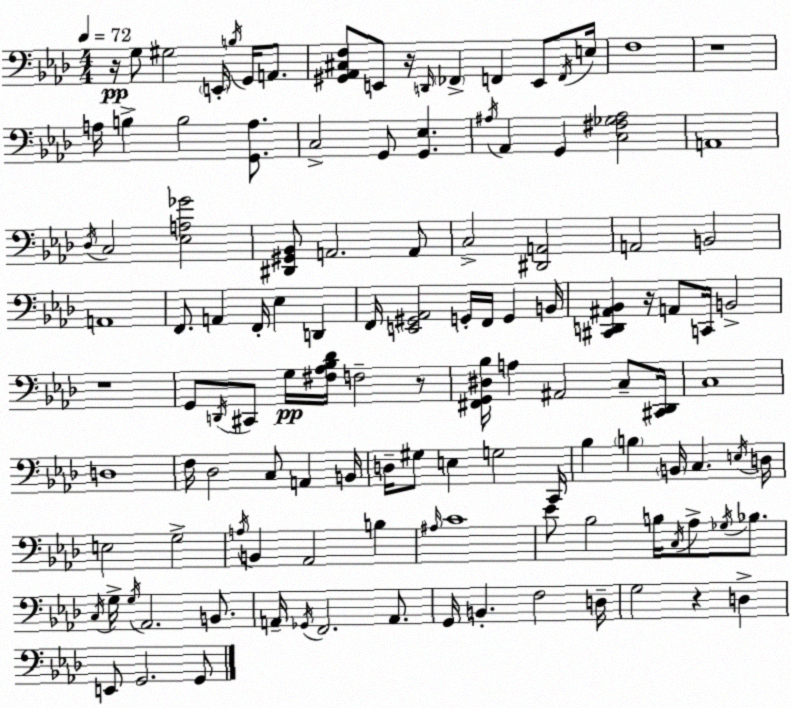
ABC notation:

X:1
T:
M:4/4
L:1/8
Q:1/4=72
K:Fm clef=bass
!pp!z/2 G, ^G,4 .=E,,/2 {/=B,/2} =G,,/2 =A,,3/2 | [^G,,A,,^C,F,] =E,, z/2 {=D,,/2} !accent!_F,,2 =F,,2 =E,, {/=F,,/2} =E,/2 | F,8 | z8 |
=A,/2 !accent!=B,2 =B,4 [G,,=A,]3/2 | !accent!C,4 G,, [G,,E,]3 | {/^A,/2} _A,,2 G,,2 [C,^F,_G,^A,]4 | =A,,8 |
{/D,/2} C,4 [E,=A,_G]4 | [^D,,^G,,B,,] =A,,6 =A,, | !accent!C,4 [^D,,=A,,]4 | =A,,4 =B,,4 |
=A,,8 | F,,3/2 =A,,2 .F,,/2 E,2 =D,,2 | F,,/2 [=E,,^G,,A,,]4 .=G,,/2 F,,/2 =G,,2 =B,,/2 | [^C,,=D,,^A,,B,,]2 z/2 =A,, =C,,/2 !accent!=B,,4 |
z8 | G,, {/=D,,/2} ^C,, !pp!G,/2 [^F,A,B,_D]/2 !tenuto!=F,4 z | [^F,,G,,^D,B,]/2 =A,2 ^A,,4 !tenuto!C, [^C,,_D,,]/2 | C,8 |
=D,8 | F,/2 D,4 C, =A,,2 =B,,/2 | !tenuto!=D,/2 ^G, =E,2 =G,4 C,,/2 | B,2 =B,2 =B,,/2 C,3 {/=E,/2} =D,/2 |
=E,4 !accent!G,4 | {/=A,/2} =B,,2 _A,,4 =B,2 | {^A,/2} C8 | E B,4 =B,/2 {/C,/2} !accent!A, {/_G,/2} _B,3/2 |
{/C,/2} !accent!G,/2 {/G,/2} A,,6 =B,,3/2 | !tenuto!=A,,/2 {/_G,,/2} F,,6 =A,,3/2 | G,,/2 .=B,,3 F,4 !tenuto!=D,/2 | G,4 z2 !accent!=D,2 |
=E,, G,,6 G,, |]